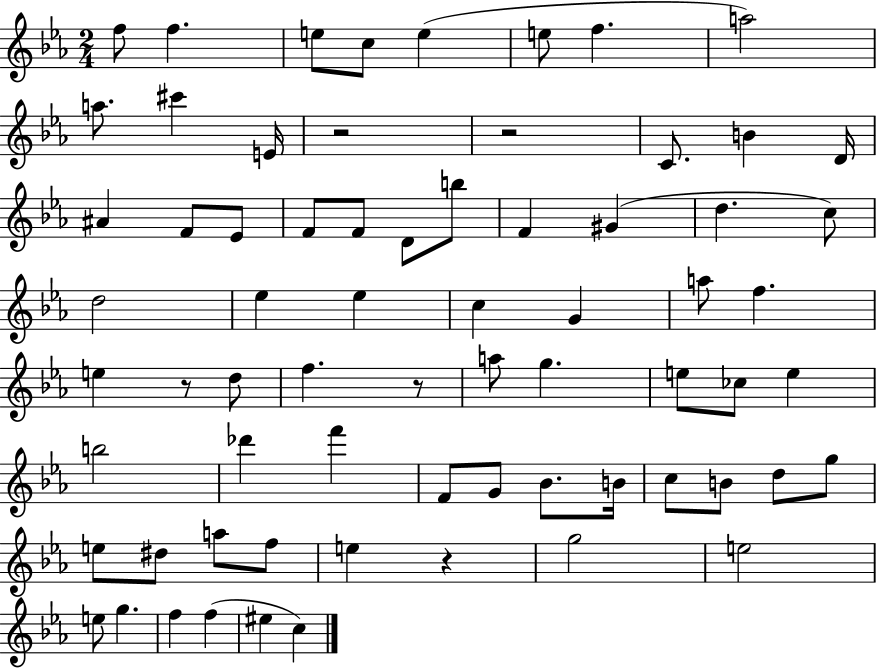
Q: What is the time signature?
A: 2/4